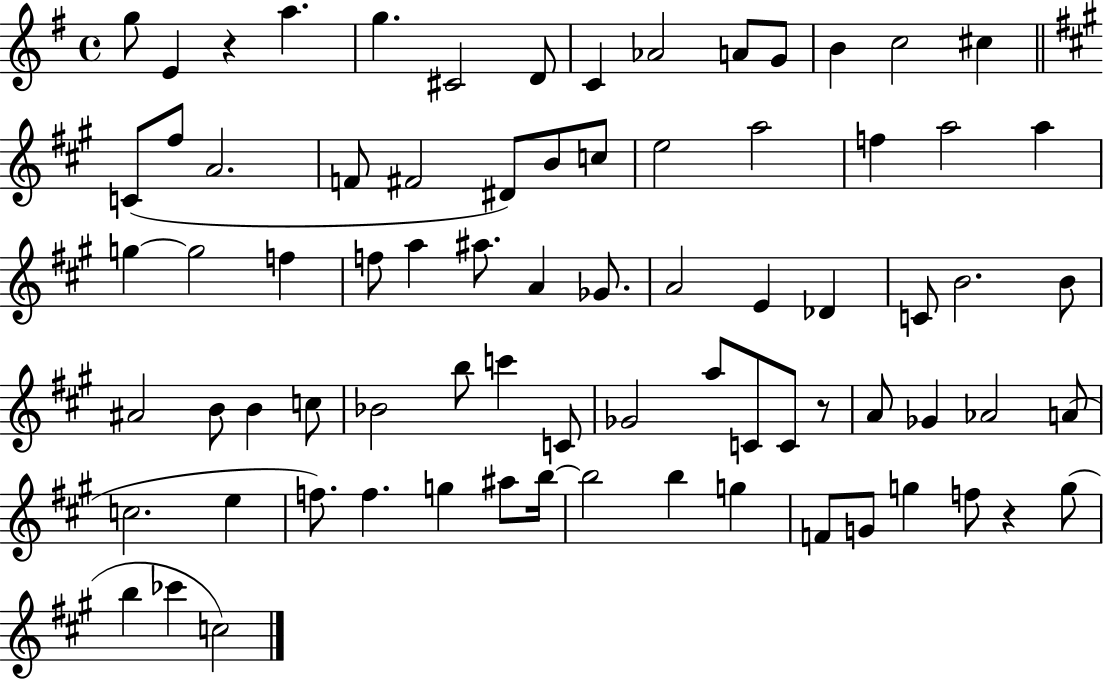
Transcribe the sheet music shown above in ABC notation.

X:1
T:
M:C
L:1/8
K:G
g E2 z2 a3 | g3 ^C4 D | C2 _A4 =A G | B2 c4 ^c2 ||
K:A
(=C f A6 | =F ^F4 ^D) B =c | e4 a4 | =f2 a4 a2 |
=g2- =g4 =f2 | =f a2 ^a3/2 =A2 _G3/2 | A4 E2 _D2 | =C B6 B |
^A4 B B2 =c | _B4 =b =c'2 =C | _G4 a =C =C z | A _G2 _A4 (=A |
=c6 e2 | =f3/2) =f3 =g2 ^a b/2- | b4 b2 =g2 | =F =G =g2 =f z2 (=g |
b2 _c'2 =c4) |]